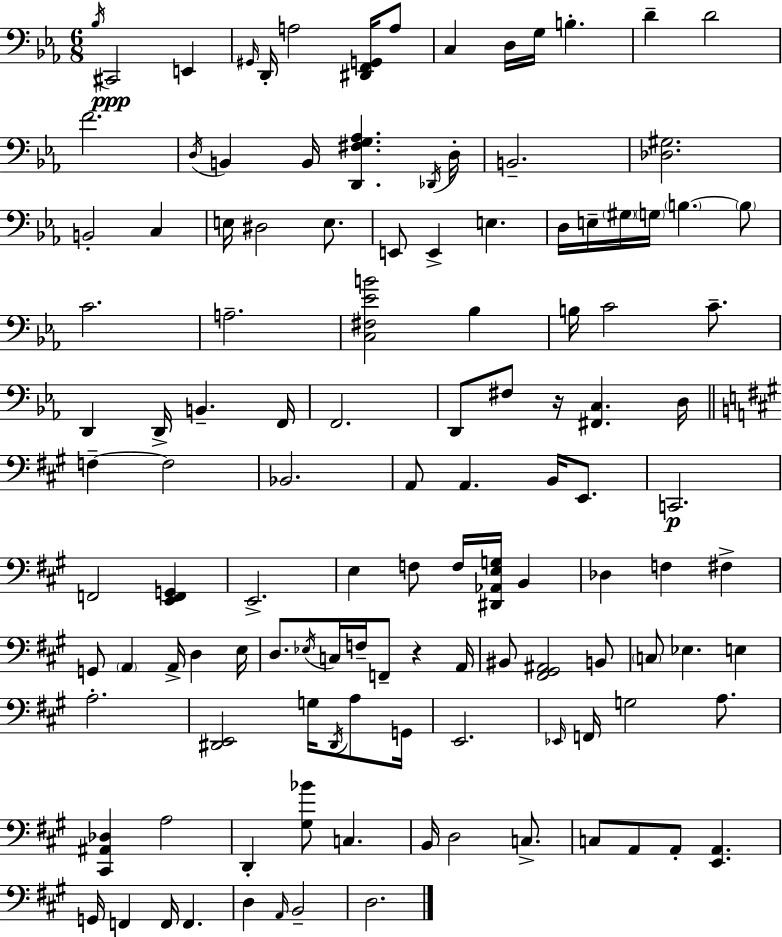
X:1
T:
M:6/8
L:1/8
K:Cm clef=bass
{/B,/2} !ppp!^C,,4 =E,,2 | {^G,,/2} .D,,/2 =A,4 [^D,,F,,=G,,]/2 =A, | C,2 D,/2 G,/2 .=B,3 | !tenuto!D2 D4 |
F6 | {/D,/2} =B,,2 =B,,/2 [D,,^F,G,A,]3 {/_D,,/2} .=D,/2 | !tenuto!=B,,6 | [_D,^G,]6 |
.=B,,4 C,2 | =E,/2 ^D,4 =E,3/2 | =E,, !accent!=E,,2 =E,3 | D,/2 !tenuto!=E,/2 ^G,/2 =G,/2 =B,3- =B, |
C6 | !tenuto!=A,6 | [C,^F,E=B]4 _B,2 | =B,/2 C4 !tenuto!C3/2 |
D,,2 !accent!D,,/2 !tenuto!=B,,3 F,,/2 | F,,6 | D,, ^F, z/2 [^F,,C,]3 D,/2 ||
K:A clef=bass
!tenuto!=F,2- =F,4 | _B,,6 | A,, A,,3 B,,/2 E,,3/2 | !p!=C,,6 |
=F,,4 [E,,=F,,=G,,]2 | !accent!E,,6 | E,2 =F, =F,/2 [^D,,_A,,E,=G,]/2 B,,2 | _D,2 =F,2 !accent!^F,2 |
=G,, A,,2 !accent!A,,/2 D,2 E,/2 | D,3/2 {/_E,/2} =C,/2 !tenuto!=F,/2 !tenuto!=F,, z2 A,,/2 | ^B,, [F,,G,,^A,,]4 =B,, | =C, _E,3 =E,2 |
.A,6 | [^D,,E,,]4 =G,/2 {/^D,,/2} A, =G,,/2 | E,,6 | {_E,,/2} =F,,/2 =G,4 A,3/2 |
[C,,^A,,_D,]2 =A,4 | .D,,2 [G,_B] =C,3 | B,,/2 D,4 !accent!=C,3/2 | =C, A,, .A,, [E,,A,,]3 |
=G,,/2 =F,,2 =F,,/2 =F,,3 | D,2 {A,,/2} !tenuto!B,,4 | D,6 |]